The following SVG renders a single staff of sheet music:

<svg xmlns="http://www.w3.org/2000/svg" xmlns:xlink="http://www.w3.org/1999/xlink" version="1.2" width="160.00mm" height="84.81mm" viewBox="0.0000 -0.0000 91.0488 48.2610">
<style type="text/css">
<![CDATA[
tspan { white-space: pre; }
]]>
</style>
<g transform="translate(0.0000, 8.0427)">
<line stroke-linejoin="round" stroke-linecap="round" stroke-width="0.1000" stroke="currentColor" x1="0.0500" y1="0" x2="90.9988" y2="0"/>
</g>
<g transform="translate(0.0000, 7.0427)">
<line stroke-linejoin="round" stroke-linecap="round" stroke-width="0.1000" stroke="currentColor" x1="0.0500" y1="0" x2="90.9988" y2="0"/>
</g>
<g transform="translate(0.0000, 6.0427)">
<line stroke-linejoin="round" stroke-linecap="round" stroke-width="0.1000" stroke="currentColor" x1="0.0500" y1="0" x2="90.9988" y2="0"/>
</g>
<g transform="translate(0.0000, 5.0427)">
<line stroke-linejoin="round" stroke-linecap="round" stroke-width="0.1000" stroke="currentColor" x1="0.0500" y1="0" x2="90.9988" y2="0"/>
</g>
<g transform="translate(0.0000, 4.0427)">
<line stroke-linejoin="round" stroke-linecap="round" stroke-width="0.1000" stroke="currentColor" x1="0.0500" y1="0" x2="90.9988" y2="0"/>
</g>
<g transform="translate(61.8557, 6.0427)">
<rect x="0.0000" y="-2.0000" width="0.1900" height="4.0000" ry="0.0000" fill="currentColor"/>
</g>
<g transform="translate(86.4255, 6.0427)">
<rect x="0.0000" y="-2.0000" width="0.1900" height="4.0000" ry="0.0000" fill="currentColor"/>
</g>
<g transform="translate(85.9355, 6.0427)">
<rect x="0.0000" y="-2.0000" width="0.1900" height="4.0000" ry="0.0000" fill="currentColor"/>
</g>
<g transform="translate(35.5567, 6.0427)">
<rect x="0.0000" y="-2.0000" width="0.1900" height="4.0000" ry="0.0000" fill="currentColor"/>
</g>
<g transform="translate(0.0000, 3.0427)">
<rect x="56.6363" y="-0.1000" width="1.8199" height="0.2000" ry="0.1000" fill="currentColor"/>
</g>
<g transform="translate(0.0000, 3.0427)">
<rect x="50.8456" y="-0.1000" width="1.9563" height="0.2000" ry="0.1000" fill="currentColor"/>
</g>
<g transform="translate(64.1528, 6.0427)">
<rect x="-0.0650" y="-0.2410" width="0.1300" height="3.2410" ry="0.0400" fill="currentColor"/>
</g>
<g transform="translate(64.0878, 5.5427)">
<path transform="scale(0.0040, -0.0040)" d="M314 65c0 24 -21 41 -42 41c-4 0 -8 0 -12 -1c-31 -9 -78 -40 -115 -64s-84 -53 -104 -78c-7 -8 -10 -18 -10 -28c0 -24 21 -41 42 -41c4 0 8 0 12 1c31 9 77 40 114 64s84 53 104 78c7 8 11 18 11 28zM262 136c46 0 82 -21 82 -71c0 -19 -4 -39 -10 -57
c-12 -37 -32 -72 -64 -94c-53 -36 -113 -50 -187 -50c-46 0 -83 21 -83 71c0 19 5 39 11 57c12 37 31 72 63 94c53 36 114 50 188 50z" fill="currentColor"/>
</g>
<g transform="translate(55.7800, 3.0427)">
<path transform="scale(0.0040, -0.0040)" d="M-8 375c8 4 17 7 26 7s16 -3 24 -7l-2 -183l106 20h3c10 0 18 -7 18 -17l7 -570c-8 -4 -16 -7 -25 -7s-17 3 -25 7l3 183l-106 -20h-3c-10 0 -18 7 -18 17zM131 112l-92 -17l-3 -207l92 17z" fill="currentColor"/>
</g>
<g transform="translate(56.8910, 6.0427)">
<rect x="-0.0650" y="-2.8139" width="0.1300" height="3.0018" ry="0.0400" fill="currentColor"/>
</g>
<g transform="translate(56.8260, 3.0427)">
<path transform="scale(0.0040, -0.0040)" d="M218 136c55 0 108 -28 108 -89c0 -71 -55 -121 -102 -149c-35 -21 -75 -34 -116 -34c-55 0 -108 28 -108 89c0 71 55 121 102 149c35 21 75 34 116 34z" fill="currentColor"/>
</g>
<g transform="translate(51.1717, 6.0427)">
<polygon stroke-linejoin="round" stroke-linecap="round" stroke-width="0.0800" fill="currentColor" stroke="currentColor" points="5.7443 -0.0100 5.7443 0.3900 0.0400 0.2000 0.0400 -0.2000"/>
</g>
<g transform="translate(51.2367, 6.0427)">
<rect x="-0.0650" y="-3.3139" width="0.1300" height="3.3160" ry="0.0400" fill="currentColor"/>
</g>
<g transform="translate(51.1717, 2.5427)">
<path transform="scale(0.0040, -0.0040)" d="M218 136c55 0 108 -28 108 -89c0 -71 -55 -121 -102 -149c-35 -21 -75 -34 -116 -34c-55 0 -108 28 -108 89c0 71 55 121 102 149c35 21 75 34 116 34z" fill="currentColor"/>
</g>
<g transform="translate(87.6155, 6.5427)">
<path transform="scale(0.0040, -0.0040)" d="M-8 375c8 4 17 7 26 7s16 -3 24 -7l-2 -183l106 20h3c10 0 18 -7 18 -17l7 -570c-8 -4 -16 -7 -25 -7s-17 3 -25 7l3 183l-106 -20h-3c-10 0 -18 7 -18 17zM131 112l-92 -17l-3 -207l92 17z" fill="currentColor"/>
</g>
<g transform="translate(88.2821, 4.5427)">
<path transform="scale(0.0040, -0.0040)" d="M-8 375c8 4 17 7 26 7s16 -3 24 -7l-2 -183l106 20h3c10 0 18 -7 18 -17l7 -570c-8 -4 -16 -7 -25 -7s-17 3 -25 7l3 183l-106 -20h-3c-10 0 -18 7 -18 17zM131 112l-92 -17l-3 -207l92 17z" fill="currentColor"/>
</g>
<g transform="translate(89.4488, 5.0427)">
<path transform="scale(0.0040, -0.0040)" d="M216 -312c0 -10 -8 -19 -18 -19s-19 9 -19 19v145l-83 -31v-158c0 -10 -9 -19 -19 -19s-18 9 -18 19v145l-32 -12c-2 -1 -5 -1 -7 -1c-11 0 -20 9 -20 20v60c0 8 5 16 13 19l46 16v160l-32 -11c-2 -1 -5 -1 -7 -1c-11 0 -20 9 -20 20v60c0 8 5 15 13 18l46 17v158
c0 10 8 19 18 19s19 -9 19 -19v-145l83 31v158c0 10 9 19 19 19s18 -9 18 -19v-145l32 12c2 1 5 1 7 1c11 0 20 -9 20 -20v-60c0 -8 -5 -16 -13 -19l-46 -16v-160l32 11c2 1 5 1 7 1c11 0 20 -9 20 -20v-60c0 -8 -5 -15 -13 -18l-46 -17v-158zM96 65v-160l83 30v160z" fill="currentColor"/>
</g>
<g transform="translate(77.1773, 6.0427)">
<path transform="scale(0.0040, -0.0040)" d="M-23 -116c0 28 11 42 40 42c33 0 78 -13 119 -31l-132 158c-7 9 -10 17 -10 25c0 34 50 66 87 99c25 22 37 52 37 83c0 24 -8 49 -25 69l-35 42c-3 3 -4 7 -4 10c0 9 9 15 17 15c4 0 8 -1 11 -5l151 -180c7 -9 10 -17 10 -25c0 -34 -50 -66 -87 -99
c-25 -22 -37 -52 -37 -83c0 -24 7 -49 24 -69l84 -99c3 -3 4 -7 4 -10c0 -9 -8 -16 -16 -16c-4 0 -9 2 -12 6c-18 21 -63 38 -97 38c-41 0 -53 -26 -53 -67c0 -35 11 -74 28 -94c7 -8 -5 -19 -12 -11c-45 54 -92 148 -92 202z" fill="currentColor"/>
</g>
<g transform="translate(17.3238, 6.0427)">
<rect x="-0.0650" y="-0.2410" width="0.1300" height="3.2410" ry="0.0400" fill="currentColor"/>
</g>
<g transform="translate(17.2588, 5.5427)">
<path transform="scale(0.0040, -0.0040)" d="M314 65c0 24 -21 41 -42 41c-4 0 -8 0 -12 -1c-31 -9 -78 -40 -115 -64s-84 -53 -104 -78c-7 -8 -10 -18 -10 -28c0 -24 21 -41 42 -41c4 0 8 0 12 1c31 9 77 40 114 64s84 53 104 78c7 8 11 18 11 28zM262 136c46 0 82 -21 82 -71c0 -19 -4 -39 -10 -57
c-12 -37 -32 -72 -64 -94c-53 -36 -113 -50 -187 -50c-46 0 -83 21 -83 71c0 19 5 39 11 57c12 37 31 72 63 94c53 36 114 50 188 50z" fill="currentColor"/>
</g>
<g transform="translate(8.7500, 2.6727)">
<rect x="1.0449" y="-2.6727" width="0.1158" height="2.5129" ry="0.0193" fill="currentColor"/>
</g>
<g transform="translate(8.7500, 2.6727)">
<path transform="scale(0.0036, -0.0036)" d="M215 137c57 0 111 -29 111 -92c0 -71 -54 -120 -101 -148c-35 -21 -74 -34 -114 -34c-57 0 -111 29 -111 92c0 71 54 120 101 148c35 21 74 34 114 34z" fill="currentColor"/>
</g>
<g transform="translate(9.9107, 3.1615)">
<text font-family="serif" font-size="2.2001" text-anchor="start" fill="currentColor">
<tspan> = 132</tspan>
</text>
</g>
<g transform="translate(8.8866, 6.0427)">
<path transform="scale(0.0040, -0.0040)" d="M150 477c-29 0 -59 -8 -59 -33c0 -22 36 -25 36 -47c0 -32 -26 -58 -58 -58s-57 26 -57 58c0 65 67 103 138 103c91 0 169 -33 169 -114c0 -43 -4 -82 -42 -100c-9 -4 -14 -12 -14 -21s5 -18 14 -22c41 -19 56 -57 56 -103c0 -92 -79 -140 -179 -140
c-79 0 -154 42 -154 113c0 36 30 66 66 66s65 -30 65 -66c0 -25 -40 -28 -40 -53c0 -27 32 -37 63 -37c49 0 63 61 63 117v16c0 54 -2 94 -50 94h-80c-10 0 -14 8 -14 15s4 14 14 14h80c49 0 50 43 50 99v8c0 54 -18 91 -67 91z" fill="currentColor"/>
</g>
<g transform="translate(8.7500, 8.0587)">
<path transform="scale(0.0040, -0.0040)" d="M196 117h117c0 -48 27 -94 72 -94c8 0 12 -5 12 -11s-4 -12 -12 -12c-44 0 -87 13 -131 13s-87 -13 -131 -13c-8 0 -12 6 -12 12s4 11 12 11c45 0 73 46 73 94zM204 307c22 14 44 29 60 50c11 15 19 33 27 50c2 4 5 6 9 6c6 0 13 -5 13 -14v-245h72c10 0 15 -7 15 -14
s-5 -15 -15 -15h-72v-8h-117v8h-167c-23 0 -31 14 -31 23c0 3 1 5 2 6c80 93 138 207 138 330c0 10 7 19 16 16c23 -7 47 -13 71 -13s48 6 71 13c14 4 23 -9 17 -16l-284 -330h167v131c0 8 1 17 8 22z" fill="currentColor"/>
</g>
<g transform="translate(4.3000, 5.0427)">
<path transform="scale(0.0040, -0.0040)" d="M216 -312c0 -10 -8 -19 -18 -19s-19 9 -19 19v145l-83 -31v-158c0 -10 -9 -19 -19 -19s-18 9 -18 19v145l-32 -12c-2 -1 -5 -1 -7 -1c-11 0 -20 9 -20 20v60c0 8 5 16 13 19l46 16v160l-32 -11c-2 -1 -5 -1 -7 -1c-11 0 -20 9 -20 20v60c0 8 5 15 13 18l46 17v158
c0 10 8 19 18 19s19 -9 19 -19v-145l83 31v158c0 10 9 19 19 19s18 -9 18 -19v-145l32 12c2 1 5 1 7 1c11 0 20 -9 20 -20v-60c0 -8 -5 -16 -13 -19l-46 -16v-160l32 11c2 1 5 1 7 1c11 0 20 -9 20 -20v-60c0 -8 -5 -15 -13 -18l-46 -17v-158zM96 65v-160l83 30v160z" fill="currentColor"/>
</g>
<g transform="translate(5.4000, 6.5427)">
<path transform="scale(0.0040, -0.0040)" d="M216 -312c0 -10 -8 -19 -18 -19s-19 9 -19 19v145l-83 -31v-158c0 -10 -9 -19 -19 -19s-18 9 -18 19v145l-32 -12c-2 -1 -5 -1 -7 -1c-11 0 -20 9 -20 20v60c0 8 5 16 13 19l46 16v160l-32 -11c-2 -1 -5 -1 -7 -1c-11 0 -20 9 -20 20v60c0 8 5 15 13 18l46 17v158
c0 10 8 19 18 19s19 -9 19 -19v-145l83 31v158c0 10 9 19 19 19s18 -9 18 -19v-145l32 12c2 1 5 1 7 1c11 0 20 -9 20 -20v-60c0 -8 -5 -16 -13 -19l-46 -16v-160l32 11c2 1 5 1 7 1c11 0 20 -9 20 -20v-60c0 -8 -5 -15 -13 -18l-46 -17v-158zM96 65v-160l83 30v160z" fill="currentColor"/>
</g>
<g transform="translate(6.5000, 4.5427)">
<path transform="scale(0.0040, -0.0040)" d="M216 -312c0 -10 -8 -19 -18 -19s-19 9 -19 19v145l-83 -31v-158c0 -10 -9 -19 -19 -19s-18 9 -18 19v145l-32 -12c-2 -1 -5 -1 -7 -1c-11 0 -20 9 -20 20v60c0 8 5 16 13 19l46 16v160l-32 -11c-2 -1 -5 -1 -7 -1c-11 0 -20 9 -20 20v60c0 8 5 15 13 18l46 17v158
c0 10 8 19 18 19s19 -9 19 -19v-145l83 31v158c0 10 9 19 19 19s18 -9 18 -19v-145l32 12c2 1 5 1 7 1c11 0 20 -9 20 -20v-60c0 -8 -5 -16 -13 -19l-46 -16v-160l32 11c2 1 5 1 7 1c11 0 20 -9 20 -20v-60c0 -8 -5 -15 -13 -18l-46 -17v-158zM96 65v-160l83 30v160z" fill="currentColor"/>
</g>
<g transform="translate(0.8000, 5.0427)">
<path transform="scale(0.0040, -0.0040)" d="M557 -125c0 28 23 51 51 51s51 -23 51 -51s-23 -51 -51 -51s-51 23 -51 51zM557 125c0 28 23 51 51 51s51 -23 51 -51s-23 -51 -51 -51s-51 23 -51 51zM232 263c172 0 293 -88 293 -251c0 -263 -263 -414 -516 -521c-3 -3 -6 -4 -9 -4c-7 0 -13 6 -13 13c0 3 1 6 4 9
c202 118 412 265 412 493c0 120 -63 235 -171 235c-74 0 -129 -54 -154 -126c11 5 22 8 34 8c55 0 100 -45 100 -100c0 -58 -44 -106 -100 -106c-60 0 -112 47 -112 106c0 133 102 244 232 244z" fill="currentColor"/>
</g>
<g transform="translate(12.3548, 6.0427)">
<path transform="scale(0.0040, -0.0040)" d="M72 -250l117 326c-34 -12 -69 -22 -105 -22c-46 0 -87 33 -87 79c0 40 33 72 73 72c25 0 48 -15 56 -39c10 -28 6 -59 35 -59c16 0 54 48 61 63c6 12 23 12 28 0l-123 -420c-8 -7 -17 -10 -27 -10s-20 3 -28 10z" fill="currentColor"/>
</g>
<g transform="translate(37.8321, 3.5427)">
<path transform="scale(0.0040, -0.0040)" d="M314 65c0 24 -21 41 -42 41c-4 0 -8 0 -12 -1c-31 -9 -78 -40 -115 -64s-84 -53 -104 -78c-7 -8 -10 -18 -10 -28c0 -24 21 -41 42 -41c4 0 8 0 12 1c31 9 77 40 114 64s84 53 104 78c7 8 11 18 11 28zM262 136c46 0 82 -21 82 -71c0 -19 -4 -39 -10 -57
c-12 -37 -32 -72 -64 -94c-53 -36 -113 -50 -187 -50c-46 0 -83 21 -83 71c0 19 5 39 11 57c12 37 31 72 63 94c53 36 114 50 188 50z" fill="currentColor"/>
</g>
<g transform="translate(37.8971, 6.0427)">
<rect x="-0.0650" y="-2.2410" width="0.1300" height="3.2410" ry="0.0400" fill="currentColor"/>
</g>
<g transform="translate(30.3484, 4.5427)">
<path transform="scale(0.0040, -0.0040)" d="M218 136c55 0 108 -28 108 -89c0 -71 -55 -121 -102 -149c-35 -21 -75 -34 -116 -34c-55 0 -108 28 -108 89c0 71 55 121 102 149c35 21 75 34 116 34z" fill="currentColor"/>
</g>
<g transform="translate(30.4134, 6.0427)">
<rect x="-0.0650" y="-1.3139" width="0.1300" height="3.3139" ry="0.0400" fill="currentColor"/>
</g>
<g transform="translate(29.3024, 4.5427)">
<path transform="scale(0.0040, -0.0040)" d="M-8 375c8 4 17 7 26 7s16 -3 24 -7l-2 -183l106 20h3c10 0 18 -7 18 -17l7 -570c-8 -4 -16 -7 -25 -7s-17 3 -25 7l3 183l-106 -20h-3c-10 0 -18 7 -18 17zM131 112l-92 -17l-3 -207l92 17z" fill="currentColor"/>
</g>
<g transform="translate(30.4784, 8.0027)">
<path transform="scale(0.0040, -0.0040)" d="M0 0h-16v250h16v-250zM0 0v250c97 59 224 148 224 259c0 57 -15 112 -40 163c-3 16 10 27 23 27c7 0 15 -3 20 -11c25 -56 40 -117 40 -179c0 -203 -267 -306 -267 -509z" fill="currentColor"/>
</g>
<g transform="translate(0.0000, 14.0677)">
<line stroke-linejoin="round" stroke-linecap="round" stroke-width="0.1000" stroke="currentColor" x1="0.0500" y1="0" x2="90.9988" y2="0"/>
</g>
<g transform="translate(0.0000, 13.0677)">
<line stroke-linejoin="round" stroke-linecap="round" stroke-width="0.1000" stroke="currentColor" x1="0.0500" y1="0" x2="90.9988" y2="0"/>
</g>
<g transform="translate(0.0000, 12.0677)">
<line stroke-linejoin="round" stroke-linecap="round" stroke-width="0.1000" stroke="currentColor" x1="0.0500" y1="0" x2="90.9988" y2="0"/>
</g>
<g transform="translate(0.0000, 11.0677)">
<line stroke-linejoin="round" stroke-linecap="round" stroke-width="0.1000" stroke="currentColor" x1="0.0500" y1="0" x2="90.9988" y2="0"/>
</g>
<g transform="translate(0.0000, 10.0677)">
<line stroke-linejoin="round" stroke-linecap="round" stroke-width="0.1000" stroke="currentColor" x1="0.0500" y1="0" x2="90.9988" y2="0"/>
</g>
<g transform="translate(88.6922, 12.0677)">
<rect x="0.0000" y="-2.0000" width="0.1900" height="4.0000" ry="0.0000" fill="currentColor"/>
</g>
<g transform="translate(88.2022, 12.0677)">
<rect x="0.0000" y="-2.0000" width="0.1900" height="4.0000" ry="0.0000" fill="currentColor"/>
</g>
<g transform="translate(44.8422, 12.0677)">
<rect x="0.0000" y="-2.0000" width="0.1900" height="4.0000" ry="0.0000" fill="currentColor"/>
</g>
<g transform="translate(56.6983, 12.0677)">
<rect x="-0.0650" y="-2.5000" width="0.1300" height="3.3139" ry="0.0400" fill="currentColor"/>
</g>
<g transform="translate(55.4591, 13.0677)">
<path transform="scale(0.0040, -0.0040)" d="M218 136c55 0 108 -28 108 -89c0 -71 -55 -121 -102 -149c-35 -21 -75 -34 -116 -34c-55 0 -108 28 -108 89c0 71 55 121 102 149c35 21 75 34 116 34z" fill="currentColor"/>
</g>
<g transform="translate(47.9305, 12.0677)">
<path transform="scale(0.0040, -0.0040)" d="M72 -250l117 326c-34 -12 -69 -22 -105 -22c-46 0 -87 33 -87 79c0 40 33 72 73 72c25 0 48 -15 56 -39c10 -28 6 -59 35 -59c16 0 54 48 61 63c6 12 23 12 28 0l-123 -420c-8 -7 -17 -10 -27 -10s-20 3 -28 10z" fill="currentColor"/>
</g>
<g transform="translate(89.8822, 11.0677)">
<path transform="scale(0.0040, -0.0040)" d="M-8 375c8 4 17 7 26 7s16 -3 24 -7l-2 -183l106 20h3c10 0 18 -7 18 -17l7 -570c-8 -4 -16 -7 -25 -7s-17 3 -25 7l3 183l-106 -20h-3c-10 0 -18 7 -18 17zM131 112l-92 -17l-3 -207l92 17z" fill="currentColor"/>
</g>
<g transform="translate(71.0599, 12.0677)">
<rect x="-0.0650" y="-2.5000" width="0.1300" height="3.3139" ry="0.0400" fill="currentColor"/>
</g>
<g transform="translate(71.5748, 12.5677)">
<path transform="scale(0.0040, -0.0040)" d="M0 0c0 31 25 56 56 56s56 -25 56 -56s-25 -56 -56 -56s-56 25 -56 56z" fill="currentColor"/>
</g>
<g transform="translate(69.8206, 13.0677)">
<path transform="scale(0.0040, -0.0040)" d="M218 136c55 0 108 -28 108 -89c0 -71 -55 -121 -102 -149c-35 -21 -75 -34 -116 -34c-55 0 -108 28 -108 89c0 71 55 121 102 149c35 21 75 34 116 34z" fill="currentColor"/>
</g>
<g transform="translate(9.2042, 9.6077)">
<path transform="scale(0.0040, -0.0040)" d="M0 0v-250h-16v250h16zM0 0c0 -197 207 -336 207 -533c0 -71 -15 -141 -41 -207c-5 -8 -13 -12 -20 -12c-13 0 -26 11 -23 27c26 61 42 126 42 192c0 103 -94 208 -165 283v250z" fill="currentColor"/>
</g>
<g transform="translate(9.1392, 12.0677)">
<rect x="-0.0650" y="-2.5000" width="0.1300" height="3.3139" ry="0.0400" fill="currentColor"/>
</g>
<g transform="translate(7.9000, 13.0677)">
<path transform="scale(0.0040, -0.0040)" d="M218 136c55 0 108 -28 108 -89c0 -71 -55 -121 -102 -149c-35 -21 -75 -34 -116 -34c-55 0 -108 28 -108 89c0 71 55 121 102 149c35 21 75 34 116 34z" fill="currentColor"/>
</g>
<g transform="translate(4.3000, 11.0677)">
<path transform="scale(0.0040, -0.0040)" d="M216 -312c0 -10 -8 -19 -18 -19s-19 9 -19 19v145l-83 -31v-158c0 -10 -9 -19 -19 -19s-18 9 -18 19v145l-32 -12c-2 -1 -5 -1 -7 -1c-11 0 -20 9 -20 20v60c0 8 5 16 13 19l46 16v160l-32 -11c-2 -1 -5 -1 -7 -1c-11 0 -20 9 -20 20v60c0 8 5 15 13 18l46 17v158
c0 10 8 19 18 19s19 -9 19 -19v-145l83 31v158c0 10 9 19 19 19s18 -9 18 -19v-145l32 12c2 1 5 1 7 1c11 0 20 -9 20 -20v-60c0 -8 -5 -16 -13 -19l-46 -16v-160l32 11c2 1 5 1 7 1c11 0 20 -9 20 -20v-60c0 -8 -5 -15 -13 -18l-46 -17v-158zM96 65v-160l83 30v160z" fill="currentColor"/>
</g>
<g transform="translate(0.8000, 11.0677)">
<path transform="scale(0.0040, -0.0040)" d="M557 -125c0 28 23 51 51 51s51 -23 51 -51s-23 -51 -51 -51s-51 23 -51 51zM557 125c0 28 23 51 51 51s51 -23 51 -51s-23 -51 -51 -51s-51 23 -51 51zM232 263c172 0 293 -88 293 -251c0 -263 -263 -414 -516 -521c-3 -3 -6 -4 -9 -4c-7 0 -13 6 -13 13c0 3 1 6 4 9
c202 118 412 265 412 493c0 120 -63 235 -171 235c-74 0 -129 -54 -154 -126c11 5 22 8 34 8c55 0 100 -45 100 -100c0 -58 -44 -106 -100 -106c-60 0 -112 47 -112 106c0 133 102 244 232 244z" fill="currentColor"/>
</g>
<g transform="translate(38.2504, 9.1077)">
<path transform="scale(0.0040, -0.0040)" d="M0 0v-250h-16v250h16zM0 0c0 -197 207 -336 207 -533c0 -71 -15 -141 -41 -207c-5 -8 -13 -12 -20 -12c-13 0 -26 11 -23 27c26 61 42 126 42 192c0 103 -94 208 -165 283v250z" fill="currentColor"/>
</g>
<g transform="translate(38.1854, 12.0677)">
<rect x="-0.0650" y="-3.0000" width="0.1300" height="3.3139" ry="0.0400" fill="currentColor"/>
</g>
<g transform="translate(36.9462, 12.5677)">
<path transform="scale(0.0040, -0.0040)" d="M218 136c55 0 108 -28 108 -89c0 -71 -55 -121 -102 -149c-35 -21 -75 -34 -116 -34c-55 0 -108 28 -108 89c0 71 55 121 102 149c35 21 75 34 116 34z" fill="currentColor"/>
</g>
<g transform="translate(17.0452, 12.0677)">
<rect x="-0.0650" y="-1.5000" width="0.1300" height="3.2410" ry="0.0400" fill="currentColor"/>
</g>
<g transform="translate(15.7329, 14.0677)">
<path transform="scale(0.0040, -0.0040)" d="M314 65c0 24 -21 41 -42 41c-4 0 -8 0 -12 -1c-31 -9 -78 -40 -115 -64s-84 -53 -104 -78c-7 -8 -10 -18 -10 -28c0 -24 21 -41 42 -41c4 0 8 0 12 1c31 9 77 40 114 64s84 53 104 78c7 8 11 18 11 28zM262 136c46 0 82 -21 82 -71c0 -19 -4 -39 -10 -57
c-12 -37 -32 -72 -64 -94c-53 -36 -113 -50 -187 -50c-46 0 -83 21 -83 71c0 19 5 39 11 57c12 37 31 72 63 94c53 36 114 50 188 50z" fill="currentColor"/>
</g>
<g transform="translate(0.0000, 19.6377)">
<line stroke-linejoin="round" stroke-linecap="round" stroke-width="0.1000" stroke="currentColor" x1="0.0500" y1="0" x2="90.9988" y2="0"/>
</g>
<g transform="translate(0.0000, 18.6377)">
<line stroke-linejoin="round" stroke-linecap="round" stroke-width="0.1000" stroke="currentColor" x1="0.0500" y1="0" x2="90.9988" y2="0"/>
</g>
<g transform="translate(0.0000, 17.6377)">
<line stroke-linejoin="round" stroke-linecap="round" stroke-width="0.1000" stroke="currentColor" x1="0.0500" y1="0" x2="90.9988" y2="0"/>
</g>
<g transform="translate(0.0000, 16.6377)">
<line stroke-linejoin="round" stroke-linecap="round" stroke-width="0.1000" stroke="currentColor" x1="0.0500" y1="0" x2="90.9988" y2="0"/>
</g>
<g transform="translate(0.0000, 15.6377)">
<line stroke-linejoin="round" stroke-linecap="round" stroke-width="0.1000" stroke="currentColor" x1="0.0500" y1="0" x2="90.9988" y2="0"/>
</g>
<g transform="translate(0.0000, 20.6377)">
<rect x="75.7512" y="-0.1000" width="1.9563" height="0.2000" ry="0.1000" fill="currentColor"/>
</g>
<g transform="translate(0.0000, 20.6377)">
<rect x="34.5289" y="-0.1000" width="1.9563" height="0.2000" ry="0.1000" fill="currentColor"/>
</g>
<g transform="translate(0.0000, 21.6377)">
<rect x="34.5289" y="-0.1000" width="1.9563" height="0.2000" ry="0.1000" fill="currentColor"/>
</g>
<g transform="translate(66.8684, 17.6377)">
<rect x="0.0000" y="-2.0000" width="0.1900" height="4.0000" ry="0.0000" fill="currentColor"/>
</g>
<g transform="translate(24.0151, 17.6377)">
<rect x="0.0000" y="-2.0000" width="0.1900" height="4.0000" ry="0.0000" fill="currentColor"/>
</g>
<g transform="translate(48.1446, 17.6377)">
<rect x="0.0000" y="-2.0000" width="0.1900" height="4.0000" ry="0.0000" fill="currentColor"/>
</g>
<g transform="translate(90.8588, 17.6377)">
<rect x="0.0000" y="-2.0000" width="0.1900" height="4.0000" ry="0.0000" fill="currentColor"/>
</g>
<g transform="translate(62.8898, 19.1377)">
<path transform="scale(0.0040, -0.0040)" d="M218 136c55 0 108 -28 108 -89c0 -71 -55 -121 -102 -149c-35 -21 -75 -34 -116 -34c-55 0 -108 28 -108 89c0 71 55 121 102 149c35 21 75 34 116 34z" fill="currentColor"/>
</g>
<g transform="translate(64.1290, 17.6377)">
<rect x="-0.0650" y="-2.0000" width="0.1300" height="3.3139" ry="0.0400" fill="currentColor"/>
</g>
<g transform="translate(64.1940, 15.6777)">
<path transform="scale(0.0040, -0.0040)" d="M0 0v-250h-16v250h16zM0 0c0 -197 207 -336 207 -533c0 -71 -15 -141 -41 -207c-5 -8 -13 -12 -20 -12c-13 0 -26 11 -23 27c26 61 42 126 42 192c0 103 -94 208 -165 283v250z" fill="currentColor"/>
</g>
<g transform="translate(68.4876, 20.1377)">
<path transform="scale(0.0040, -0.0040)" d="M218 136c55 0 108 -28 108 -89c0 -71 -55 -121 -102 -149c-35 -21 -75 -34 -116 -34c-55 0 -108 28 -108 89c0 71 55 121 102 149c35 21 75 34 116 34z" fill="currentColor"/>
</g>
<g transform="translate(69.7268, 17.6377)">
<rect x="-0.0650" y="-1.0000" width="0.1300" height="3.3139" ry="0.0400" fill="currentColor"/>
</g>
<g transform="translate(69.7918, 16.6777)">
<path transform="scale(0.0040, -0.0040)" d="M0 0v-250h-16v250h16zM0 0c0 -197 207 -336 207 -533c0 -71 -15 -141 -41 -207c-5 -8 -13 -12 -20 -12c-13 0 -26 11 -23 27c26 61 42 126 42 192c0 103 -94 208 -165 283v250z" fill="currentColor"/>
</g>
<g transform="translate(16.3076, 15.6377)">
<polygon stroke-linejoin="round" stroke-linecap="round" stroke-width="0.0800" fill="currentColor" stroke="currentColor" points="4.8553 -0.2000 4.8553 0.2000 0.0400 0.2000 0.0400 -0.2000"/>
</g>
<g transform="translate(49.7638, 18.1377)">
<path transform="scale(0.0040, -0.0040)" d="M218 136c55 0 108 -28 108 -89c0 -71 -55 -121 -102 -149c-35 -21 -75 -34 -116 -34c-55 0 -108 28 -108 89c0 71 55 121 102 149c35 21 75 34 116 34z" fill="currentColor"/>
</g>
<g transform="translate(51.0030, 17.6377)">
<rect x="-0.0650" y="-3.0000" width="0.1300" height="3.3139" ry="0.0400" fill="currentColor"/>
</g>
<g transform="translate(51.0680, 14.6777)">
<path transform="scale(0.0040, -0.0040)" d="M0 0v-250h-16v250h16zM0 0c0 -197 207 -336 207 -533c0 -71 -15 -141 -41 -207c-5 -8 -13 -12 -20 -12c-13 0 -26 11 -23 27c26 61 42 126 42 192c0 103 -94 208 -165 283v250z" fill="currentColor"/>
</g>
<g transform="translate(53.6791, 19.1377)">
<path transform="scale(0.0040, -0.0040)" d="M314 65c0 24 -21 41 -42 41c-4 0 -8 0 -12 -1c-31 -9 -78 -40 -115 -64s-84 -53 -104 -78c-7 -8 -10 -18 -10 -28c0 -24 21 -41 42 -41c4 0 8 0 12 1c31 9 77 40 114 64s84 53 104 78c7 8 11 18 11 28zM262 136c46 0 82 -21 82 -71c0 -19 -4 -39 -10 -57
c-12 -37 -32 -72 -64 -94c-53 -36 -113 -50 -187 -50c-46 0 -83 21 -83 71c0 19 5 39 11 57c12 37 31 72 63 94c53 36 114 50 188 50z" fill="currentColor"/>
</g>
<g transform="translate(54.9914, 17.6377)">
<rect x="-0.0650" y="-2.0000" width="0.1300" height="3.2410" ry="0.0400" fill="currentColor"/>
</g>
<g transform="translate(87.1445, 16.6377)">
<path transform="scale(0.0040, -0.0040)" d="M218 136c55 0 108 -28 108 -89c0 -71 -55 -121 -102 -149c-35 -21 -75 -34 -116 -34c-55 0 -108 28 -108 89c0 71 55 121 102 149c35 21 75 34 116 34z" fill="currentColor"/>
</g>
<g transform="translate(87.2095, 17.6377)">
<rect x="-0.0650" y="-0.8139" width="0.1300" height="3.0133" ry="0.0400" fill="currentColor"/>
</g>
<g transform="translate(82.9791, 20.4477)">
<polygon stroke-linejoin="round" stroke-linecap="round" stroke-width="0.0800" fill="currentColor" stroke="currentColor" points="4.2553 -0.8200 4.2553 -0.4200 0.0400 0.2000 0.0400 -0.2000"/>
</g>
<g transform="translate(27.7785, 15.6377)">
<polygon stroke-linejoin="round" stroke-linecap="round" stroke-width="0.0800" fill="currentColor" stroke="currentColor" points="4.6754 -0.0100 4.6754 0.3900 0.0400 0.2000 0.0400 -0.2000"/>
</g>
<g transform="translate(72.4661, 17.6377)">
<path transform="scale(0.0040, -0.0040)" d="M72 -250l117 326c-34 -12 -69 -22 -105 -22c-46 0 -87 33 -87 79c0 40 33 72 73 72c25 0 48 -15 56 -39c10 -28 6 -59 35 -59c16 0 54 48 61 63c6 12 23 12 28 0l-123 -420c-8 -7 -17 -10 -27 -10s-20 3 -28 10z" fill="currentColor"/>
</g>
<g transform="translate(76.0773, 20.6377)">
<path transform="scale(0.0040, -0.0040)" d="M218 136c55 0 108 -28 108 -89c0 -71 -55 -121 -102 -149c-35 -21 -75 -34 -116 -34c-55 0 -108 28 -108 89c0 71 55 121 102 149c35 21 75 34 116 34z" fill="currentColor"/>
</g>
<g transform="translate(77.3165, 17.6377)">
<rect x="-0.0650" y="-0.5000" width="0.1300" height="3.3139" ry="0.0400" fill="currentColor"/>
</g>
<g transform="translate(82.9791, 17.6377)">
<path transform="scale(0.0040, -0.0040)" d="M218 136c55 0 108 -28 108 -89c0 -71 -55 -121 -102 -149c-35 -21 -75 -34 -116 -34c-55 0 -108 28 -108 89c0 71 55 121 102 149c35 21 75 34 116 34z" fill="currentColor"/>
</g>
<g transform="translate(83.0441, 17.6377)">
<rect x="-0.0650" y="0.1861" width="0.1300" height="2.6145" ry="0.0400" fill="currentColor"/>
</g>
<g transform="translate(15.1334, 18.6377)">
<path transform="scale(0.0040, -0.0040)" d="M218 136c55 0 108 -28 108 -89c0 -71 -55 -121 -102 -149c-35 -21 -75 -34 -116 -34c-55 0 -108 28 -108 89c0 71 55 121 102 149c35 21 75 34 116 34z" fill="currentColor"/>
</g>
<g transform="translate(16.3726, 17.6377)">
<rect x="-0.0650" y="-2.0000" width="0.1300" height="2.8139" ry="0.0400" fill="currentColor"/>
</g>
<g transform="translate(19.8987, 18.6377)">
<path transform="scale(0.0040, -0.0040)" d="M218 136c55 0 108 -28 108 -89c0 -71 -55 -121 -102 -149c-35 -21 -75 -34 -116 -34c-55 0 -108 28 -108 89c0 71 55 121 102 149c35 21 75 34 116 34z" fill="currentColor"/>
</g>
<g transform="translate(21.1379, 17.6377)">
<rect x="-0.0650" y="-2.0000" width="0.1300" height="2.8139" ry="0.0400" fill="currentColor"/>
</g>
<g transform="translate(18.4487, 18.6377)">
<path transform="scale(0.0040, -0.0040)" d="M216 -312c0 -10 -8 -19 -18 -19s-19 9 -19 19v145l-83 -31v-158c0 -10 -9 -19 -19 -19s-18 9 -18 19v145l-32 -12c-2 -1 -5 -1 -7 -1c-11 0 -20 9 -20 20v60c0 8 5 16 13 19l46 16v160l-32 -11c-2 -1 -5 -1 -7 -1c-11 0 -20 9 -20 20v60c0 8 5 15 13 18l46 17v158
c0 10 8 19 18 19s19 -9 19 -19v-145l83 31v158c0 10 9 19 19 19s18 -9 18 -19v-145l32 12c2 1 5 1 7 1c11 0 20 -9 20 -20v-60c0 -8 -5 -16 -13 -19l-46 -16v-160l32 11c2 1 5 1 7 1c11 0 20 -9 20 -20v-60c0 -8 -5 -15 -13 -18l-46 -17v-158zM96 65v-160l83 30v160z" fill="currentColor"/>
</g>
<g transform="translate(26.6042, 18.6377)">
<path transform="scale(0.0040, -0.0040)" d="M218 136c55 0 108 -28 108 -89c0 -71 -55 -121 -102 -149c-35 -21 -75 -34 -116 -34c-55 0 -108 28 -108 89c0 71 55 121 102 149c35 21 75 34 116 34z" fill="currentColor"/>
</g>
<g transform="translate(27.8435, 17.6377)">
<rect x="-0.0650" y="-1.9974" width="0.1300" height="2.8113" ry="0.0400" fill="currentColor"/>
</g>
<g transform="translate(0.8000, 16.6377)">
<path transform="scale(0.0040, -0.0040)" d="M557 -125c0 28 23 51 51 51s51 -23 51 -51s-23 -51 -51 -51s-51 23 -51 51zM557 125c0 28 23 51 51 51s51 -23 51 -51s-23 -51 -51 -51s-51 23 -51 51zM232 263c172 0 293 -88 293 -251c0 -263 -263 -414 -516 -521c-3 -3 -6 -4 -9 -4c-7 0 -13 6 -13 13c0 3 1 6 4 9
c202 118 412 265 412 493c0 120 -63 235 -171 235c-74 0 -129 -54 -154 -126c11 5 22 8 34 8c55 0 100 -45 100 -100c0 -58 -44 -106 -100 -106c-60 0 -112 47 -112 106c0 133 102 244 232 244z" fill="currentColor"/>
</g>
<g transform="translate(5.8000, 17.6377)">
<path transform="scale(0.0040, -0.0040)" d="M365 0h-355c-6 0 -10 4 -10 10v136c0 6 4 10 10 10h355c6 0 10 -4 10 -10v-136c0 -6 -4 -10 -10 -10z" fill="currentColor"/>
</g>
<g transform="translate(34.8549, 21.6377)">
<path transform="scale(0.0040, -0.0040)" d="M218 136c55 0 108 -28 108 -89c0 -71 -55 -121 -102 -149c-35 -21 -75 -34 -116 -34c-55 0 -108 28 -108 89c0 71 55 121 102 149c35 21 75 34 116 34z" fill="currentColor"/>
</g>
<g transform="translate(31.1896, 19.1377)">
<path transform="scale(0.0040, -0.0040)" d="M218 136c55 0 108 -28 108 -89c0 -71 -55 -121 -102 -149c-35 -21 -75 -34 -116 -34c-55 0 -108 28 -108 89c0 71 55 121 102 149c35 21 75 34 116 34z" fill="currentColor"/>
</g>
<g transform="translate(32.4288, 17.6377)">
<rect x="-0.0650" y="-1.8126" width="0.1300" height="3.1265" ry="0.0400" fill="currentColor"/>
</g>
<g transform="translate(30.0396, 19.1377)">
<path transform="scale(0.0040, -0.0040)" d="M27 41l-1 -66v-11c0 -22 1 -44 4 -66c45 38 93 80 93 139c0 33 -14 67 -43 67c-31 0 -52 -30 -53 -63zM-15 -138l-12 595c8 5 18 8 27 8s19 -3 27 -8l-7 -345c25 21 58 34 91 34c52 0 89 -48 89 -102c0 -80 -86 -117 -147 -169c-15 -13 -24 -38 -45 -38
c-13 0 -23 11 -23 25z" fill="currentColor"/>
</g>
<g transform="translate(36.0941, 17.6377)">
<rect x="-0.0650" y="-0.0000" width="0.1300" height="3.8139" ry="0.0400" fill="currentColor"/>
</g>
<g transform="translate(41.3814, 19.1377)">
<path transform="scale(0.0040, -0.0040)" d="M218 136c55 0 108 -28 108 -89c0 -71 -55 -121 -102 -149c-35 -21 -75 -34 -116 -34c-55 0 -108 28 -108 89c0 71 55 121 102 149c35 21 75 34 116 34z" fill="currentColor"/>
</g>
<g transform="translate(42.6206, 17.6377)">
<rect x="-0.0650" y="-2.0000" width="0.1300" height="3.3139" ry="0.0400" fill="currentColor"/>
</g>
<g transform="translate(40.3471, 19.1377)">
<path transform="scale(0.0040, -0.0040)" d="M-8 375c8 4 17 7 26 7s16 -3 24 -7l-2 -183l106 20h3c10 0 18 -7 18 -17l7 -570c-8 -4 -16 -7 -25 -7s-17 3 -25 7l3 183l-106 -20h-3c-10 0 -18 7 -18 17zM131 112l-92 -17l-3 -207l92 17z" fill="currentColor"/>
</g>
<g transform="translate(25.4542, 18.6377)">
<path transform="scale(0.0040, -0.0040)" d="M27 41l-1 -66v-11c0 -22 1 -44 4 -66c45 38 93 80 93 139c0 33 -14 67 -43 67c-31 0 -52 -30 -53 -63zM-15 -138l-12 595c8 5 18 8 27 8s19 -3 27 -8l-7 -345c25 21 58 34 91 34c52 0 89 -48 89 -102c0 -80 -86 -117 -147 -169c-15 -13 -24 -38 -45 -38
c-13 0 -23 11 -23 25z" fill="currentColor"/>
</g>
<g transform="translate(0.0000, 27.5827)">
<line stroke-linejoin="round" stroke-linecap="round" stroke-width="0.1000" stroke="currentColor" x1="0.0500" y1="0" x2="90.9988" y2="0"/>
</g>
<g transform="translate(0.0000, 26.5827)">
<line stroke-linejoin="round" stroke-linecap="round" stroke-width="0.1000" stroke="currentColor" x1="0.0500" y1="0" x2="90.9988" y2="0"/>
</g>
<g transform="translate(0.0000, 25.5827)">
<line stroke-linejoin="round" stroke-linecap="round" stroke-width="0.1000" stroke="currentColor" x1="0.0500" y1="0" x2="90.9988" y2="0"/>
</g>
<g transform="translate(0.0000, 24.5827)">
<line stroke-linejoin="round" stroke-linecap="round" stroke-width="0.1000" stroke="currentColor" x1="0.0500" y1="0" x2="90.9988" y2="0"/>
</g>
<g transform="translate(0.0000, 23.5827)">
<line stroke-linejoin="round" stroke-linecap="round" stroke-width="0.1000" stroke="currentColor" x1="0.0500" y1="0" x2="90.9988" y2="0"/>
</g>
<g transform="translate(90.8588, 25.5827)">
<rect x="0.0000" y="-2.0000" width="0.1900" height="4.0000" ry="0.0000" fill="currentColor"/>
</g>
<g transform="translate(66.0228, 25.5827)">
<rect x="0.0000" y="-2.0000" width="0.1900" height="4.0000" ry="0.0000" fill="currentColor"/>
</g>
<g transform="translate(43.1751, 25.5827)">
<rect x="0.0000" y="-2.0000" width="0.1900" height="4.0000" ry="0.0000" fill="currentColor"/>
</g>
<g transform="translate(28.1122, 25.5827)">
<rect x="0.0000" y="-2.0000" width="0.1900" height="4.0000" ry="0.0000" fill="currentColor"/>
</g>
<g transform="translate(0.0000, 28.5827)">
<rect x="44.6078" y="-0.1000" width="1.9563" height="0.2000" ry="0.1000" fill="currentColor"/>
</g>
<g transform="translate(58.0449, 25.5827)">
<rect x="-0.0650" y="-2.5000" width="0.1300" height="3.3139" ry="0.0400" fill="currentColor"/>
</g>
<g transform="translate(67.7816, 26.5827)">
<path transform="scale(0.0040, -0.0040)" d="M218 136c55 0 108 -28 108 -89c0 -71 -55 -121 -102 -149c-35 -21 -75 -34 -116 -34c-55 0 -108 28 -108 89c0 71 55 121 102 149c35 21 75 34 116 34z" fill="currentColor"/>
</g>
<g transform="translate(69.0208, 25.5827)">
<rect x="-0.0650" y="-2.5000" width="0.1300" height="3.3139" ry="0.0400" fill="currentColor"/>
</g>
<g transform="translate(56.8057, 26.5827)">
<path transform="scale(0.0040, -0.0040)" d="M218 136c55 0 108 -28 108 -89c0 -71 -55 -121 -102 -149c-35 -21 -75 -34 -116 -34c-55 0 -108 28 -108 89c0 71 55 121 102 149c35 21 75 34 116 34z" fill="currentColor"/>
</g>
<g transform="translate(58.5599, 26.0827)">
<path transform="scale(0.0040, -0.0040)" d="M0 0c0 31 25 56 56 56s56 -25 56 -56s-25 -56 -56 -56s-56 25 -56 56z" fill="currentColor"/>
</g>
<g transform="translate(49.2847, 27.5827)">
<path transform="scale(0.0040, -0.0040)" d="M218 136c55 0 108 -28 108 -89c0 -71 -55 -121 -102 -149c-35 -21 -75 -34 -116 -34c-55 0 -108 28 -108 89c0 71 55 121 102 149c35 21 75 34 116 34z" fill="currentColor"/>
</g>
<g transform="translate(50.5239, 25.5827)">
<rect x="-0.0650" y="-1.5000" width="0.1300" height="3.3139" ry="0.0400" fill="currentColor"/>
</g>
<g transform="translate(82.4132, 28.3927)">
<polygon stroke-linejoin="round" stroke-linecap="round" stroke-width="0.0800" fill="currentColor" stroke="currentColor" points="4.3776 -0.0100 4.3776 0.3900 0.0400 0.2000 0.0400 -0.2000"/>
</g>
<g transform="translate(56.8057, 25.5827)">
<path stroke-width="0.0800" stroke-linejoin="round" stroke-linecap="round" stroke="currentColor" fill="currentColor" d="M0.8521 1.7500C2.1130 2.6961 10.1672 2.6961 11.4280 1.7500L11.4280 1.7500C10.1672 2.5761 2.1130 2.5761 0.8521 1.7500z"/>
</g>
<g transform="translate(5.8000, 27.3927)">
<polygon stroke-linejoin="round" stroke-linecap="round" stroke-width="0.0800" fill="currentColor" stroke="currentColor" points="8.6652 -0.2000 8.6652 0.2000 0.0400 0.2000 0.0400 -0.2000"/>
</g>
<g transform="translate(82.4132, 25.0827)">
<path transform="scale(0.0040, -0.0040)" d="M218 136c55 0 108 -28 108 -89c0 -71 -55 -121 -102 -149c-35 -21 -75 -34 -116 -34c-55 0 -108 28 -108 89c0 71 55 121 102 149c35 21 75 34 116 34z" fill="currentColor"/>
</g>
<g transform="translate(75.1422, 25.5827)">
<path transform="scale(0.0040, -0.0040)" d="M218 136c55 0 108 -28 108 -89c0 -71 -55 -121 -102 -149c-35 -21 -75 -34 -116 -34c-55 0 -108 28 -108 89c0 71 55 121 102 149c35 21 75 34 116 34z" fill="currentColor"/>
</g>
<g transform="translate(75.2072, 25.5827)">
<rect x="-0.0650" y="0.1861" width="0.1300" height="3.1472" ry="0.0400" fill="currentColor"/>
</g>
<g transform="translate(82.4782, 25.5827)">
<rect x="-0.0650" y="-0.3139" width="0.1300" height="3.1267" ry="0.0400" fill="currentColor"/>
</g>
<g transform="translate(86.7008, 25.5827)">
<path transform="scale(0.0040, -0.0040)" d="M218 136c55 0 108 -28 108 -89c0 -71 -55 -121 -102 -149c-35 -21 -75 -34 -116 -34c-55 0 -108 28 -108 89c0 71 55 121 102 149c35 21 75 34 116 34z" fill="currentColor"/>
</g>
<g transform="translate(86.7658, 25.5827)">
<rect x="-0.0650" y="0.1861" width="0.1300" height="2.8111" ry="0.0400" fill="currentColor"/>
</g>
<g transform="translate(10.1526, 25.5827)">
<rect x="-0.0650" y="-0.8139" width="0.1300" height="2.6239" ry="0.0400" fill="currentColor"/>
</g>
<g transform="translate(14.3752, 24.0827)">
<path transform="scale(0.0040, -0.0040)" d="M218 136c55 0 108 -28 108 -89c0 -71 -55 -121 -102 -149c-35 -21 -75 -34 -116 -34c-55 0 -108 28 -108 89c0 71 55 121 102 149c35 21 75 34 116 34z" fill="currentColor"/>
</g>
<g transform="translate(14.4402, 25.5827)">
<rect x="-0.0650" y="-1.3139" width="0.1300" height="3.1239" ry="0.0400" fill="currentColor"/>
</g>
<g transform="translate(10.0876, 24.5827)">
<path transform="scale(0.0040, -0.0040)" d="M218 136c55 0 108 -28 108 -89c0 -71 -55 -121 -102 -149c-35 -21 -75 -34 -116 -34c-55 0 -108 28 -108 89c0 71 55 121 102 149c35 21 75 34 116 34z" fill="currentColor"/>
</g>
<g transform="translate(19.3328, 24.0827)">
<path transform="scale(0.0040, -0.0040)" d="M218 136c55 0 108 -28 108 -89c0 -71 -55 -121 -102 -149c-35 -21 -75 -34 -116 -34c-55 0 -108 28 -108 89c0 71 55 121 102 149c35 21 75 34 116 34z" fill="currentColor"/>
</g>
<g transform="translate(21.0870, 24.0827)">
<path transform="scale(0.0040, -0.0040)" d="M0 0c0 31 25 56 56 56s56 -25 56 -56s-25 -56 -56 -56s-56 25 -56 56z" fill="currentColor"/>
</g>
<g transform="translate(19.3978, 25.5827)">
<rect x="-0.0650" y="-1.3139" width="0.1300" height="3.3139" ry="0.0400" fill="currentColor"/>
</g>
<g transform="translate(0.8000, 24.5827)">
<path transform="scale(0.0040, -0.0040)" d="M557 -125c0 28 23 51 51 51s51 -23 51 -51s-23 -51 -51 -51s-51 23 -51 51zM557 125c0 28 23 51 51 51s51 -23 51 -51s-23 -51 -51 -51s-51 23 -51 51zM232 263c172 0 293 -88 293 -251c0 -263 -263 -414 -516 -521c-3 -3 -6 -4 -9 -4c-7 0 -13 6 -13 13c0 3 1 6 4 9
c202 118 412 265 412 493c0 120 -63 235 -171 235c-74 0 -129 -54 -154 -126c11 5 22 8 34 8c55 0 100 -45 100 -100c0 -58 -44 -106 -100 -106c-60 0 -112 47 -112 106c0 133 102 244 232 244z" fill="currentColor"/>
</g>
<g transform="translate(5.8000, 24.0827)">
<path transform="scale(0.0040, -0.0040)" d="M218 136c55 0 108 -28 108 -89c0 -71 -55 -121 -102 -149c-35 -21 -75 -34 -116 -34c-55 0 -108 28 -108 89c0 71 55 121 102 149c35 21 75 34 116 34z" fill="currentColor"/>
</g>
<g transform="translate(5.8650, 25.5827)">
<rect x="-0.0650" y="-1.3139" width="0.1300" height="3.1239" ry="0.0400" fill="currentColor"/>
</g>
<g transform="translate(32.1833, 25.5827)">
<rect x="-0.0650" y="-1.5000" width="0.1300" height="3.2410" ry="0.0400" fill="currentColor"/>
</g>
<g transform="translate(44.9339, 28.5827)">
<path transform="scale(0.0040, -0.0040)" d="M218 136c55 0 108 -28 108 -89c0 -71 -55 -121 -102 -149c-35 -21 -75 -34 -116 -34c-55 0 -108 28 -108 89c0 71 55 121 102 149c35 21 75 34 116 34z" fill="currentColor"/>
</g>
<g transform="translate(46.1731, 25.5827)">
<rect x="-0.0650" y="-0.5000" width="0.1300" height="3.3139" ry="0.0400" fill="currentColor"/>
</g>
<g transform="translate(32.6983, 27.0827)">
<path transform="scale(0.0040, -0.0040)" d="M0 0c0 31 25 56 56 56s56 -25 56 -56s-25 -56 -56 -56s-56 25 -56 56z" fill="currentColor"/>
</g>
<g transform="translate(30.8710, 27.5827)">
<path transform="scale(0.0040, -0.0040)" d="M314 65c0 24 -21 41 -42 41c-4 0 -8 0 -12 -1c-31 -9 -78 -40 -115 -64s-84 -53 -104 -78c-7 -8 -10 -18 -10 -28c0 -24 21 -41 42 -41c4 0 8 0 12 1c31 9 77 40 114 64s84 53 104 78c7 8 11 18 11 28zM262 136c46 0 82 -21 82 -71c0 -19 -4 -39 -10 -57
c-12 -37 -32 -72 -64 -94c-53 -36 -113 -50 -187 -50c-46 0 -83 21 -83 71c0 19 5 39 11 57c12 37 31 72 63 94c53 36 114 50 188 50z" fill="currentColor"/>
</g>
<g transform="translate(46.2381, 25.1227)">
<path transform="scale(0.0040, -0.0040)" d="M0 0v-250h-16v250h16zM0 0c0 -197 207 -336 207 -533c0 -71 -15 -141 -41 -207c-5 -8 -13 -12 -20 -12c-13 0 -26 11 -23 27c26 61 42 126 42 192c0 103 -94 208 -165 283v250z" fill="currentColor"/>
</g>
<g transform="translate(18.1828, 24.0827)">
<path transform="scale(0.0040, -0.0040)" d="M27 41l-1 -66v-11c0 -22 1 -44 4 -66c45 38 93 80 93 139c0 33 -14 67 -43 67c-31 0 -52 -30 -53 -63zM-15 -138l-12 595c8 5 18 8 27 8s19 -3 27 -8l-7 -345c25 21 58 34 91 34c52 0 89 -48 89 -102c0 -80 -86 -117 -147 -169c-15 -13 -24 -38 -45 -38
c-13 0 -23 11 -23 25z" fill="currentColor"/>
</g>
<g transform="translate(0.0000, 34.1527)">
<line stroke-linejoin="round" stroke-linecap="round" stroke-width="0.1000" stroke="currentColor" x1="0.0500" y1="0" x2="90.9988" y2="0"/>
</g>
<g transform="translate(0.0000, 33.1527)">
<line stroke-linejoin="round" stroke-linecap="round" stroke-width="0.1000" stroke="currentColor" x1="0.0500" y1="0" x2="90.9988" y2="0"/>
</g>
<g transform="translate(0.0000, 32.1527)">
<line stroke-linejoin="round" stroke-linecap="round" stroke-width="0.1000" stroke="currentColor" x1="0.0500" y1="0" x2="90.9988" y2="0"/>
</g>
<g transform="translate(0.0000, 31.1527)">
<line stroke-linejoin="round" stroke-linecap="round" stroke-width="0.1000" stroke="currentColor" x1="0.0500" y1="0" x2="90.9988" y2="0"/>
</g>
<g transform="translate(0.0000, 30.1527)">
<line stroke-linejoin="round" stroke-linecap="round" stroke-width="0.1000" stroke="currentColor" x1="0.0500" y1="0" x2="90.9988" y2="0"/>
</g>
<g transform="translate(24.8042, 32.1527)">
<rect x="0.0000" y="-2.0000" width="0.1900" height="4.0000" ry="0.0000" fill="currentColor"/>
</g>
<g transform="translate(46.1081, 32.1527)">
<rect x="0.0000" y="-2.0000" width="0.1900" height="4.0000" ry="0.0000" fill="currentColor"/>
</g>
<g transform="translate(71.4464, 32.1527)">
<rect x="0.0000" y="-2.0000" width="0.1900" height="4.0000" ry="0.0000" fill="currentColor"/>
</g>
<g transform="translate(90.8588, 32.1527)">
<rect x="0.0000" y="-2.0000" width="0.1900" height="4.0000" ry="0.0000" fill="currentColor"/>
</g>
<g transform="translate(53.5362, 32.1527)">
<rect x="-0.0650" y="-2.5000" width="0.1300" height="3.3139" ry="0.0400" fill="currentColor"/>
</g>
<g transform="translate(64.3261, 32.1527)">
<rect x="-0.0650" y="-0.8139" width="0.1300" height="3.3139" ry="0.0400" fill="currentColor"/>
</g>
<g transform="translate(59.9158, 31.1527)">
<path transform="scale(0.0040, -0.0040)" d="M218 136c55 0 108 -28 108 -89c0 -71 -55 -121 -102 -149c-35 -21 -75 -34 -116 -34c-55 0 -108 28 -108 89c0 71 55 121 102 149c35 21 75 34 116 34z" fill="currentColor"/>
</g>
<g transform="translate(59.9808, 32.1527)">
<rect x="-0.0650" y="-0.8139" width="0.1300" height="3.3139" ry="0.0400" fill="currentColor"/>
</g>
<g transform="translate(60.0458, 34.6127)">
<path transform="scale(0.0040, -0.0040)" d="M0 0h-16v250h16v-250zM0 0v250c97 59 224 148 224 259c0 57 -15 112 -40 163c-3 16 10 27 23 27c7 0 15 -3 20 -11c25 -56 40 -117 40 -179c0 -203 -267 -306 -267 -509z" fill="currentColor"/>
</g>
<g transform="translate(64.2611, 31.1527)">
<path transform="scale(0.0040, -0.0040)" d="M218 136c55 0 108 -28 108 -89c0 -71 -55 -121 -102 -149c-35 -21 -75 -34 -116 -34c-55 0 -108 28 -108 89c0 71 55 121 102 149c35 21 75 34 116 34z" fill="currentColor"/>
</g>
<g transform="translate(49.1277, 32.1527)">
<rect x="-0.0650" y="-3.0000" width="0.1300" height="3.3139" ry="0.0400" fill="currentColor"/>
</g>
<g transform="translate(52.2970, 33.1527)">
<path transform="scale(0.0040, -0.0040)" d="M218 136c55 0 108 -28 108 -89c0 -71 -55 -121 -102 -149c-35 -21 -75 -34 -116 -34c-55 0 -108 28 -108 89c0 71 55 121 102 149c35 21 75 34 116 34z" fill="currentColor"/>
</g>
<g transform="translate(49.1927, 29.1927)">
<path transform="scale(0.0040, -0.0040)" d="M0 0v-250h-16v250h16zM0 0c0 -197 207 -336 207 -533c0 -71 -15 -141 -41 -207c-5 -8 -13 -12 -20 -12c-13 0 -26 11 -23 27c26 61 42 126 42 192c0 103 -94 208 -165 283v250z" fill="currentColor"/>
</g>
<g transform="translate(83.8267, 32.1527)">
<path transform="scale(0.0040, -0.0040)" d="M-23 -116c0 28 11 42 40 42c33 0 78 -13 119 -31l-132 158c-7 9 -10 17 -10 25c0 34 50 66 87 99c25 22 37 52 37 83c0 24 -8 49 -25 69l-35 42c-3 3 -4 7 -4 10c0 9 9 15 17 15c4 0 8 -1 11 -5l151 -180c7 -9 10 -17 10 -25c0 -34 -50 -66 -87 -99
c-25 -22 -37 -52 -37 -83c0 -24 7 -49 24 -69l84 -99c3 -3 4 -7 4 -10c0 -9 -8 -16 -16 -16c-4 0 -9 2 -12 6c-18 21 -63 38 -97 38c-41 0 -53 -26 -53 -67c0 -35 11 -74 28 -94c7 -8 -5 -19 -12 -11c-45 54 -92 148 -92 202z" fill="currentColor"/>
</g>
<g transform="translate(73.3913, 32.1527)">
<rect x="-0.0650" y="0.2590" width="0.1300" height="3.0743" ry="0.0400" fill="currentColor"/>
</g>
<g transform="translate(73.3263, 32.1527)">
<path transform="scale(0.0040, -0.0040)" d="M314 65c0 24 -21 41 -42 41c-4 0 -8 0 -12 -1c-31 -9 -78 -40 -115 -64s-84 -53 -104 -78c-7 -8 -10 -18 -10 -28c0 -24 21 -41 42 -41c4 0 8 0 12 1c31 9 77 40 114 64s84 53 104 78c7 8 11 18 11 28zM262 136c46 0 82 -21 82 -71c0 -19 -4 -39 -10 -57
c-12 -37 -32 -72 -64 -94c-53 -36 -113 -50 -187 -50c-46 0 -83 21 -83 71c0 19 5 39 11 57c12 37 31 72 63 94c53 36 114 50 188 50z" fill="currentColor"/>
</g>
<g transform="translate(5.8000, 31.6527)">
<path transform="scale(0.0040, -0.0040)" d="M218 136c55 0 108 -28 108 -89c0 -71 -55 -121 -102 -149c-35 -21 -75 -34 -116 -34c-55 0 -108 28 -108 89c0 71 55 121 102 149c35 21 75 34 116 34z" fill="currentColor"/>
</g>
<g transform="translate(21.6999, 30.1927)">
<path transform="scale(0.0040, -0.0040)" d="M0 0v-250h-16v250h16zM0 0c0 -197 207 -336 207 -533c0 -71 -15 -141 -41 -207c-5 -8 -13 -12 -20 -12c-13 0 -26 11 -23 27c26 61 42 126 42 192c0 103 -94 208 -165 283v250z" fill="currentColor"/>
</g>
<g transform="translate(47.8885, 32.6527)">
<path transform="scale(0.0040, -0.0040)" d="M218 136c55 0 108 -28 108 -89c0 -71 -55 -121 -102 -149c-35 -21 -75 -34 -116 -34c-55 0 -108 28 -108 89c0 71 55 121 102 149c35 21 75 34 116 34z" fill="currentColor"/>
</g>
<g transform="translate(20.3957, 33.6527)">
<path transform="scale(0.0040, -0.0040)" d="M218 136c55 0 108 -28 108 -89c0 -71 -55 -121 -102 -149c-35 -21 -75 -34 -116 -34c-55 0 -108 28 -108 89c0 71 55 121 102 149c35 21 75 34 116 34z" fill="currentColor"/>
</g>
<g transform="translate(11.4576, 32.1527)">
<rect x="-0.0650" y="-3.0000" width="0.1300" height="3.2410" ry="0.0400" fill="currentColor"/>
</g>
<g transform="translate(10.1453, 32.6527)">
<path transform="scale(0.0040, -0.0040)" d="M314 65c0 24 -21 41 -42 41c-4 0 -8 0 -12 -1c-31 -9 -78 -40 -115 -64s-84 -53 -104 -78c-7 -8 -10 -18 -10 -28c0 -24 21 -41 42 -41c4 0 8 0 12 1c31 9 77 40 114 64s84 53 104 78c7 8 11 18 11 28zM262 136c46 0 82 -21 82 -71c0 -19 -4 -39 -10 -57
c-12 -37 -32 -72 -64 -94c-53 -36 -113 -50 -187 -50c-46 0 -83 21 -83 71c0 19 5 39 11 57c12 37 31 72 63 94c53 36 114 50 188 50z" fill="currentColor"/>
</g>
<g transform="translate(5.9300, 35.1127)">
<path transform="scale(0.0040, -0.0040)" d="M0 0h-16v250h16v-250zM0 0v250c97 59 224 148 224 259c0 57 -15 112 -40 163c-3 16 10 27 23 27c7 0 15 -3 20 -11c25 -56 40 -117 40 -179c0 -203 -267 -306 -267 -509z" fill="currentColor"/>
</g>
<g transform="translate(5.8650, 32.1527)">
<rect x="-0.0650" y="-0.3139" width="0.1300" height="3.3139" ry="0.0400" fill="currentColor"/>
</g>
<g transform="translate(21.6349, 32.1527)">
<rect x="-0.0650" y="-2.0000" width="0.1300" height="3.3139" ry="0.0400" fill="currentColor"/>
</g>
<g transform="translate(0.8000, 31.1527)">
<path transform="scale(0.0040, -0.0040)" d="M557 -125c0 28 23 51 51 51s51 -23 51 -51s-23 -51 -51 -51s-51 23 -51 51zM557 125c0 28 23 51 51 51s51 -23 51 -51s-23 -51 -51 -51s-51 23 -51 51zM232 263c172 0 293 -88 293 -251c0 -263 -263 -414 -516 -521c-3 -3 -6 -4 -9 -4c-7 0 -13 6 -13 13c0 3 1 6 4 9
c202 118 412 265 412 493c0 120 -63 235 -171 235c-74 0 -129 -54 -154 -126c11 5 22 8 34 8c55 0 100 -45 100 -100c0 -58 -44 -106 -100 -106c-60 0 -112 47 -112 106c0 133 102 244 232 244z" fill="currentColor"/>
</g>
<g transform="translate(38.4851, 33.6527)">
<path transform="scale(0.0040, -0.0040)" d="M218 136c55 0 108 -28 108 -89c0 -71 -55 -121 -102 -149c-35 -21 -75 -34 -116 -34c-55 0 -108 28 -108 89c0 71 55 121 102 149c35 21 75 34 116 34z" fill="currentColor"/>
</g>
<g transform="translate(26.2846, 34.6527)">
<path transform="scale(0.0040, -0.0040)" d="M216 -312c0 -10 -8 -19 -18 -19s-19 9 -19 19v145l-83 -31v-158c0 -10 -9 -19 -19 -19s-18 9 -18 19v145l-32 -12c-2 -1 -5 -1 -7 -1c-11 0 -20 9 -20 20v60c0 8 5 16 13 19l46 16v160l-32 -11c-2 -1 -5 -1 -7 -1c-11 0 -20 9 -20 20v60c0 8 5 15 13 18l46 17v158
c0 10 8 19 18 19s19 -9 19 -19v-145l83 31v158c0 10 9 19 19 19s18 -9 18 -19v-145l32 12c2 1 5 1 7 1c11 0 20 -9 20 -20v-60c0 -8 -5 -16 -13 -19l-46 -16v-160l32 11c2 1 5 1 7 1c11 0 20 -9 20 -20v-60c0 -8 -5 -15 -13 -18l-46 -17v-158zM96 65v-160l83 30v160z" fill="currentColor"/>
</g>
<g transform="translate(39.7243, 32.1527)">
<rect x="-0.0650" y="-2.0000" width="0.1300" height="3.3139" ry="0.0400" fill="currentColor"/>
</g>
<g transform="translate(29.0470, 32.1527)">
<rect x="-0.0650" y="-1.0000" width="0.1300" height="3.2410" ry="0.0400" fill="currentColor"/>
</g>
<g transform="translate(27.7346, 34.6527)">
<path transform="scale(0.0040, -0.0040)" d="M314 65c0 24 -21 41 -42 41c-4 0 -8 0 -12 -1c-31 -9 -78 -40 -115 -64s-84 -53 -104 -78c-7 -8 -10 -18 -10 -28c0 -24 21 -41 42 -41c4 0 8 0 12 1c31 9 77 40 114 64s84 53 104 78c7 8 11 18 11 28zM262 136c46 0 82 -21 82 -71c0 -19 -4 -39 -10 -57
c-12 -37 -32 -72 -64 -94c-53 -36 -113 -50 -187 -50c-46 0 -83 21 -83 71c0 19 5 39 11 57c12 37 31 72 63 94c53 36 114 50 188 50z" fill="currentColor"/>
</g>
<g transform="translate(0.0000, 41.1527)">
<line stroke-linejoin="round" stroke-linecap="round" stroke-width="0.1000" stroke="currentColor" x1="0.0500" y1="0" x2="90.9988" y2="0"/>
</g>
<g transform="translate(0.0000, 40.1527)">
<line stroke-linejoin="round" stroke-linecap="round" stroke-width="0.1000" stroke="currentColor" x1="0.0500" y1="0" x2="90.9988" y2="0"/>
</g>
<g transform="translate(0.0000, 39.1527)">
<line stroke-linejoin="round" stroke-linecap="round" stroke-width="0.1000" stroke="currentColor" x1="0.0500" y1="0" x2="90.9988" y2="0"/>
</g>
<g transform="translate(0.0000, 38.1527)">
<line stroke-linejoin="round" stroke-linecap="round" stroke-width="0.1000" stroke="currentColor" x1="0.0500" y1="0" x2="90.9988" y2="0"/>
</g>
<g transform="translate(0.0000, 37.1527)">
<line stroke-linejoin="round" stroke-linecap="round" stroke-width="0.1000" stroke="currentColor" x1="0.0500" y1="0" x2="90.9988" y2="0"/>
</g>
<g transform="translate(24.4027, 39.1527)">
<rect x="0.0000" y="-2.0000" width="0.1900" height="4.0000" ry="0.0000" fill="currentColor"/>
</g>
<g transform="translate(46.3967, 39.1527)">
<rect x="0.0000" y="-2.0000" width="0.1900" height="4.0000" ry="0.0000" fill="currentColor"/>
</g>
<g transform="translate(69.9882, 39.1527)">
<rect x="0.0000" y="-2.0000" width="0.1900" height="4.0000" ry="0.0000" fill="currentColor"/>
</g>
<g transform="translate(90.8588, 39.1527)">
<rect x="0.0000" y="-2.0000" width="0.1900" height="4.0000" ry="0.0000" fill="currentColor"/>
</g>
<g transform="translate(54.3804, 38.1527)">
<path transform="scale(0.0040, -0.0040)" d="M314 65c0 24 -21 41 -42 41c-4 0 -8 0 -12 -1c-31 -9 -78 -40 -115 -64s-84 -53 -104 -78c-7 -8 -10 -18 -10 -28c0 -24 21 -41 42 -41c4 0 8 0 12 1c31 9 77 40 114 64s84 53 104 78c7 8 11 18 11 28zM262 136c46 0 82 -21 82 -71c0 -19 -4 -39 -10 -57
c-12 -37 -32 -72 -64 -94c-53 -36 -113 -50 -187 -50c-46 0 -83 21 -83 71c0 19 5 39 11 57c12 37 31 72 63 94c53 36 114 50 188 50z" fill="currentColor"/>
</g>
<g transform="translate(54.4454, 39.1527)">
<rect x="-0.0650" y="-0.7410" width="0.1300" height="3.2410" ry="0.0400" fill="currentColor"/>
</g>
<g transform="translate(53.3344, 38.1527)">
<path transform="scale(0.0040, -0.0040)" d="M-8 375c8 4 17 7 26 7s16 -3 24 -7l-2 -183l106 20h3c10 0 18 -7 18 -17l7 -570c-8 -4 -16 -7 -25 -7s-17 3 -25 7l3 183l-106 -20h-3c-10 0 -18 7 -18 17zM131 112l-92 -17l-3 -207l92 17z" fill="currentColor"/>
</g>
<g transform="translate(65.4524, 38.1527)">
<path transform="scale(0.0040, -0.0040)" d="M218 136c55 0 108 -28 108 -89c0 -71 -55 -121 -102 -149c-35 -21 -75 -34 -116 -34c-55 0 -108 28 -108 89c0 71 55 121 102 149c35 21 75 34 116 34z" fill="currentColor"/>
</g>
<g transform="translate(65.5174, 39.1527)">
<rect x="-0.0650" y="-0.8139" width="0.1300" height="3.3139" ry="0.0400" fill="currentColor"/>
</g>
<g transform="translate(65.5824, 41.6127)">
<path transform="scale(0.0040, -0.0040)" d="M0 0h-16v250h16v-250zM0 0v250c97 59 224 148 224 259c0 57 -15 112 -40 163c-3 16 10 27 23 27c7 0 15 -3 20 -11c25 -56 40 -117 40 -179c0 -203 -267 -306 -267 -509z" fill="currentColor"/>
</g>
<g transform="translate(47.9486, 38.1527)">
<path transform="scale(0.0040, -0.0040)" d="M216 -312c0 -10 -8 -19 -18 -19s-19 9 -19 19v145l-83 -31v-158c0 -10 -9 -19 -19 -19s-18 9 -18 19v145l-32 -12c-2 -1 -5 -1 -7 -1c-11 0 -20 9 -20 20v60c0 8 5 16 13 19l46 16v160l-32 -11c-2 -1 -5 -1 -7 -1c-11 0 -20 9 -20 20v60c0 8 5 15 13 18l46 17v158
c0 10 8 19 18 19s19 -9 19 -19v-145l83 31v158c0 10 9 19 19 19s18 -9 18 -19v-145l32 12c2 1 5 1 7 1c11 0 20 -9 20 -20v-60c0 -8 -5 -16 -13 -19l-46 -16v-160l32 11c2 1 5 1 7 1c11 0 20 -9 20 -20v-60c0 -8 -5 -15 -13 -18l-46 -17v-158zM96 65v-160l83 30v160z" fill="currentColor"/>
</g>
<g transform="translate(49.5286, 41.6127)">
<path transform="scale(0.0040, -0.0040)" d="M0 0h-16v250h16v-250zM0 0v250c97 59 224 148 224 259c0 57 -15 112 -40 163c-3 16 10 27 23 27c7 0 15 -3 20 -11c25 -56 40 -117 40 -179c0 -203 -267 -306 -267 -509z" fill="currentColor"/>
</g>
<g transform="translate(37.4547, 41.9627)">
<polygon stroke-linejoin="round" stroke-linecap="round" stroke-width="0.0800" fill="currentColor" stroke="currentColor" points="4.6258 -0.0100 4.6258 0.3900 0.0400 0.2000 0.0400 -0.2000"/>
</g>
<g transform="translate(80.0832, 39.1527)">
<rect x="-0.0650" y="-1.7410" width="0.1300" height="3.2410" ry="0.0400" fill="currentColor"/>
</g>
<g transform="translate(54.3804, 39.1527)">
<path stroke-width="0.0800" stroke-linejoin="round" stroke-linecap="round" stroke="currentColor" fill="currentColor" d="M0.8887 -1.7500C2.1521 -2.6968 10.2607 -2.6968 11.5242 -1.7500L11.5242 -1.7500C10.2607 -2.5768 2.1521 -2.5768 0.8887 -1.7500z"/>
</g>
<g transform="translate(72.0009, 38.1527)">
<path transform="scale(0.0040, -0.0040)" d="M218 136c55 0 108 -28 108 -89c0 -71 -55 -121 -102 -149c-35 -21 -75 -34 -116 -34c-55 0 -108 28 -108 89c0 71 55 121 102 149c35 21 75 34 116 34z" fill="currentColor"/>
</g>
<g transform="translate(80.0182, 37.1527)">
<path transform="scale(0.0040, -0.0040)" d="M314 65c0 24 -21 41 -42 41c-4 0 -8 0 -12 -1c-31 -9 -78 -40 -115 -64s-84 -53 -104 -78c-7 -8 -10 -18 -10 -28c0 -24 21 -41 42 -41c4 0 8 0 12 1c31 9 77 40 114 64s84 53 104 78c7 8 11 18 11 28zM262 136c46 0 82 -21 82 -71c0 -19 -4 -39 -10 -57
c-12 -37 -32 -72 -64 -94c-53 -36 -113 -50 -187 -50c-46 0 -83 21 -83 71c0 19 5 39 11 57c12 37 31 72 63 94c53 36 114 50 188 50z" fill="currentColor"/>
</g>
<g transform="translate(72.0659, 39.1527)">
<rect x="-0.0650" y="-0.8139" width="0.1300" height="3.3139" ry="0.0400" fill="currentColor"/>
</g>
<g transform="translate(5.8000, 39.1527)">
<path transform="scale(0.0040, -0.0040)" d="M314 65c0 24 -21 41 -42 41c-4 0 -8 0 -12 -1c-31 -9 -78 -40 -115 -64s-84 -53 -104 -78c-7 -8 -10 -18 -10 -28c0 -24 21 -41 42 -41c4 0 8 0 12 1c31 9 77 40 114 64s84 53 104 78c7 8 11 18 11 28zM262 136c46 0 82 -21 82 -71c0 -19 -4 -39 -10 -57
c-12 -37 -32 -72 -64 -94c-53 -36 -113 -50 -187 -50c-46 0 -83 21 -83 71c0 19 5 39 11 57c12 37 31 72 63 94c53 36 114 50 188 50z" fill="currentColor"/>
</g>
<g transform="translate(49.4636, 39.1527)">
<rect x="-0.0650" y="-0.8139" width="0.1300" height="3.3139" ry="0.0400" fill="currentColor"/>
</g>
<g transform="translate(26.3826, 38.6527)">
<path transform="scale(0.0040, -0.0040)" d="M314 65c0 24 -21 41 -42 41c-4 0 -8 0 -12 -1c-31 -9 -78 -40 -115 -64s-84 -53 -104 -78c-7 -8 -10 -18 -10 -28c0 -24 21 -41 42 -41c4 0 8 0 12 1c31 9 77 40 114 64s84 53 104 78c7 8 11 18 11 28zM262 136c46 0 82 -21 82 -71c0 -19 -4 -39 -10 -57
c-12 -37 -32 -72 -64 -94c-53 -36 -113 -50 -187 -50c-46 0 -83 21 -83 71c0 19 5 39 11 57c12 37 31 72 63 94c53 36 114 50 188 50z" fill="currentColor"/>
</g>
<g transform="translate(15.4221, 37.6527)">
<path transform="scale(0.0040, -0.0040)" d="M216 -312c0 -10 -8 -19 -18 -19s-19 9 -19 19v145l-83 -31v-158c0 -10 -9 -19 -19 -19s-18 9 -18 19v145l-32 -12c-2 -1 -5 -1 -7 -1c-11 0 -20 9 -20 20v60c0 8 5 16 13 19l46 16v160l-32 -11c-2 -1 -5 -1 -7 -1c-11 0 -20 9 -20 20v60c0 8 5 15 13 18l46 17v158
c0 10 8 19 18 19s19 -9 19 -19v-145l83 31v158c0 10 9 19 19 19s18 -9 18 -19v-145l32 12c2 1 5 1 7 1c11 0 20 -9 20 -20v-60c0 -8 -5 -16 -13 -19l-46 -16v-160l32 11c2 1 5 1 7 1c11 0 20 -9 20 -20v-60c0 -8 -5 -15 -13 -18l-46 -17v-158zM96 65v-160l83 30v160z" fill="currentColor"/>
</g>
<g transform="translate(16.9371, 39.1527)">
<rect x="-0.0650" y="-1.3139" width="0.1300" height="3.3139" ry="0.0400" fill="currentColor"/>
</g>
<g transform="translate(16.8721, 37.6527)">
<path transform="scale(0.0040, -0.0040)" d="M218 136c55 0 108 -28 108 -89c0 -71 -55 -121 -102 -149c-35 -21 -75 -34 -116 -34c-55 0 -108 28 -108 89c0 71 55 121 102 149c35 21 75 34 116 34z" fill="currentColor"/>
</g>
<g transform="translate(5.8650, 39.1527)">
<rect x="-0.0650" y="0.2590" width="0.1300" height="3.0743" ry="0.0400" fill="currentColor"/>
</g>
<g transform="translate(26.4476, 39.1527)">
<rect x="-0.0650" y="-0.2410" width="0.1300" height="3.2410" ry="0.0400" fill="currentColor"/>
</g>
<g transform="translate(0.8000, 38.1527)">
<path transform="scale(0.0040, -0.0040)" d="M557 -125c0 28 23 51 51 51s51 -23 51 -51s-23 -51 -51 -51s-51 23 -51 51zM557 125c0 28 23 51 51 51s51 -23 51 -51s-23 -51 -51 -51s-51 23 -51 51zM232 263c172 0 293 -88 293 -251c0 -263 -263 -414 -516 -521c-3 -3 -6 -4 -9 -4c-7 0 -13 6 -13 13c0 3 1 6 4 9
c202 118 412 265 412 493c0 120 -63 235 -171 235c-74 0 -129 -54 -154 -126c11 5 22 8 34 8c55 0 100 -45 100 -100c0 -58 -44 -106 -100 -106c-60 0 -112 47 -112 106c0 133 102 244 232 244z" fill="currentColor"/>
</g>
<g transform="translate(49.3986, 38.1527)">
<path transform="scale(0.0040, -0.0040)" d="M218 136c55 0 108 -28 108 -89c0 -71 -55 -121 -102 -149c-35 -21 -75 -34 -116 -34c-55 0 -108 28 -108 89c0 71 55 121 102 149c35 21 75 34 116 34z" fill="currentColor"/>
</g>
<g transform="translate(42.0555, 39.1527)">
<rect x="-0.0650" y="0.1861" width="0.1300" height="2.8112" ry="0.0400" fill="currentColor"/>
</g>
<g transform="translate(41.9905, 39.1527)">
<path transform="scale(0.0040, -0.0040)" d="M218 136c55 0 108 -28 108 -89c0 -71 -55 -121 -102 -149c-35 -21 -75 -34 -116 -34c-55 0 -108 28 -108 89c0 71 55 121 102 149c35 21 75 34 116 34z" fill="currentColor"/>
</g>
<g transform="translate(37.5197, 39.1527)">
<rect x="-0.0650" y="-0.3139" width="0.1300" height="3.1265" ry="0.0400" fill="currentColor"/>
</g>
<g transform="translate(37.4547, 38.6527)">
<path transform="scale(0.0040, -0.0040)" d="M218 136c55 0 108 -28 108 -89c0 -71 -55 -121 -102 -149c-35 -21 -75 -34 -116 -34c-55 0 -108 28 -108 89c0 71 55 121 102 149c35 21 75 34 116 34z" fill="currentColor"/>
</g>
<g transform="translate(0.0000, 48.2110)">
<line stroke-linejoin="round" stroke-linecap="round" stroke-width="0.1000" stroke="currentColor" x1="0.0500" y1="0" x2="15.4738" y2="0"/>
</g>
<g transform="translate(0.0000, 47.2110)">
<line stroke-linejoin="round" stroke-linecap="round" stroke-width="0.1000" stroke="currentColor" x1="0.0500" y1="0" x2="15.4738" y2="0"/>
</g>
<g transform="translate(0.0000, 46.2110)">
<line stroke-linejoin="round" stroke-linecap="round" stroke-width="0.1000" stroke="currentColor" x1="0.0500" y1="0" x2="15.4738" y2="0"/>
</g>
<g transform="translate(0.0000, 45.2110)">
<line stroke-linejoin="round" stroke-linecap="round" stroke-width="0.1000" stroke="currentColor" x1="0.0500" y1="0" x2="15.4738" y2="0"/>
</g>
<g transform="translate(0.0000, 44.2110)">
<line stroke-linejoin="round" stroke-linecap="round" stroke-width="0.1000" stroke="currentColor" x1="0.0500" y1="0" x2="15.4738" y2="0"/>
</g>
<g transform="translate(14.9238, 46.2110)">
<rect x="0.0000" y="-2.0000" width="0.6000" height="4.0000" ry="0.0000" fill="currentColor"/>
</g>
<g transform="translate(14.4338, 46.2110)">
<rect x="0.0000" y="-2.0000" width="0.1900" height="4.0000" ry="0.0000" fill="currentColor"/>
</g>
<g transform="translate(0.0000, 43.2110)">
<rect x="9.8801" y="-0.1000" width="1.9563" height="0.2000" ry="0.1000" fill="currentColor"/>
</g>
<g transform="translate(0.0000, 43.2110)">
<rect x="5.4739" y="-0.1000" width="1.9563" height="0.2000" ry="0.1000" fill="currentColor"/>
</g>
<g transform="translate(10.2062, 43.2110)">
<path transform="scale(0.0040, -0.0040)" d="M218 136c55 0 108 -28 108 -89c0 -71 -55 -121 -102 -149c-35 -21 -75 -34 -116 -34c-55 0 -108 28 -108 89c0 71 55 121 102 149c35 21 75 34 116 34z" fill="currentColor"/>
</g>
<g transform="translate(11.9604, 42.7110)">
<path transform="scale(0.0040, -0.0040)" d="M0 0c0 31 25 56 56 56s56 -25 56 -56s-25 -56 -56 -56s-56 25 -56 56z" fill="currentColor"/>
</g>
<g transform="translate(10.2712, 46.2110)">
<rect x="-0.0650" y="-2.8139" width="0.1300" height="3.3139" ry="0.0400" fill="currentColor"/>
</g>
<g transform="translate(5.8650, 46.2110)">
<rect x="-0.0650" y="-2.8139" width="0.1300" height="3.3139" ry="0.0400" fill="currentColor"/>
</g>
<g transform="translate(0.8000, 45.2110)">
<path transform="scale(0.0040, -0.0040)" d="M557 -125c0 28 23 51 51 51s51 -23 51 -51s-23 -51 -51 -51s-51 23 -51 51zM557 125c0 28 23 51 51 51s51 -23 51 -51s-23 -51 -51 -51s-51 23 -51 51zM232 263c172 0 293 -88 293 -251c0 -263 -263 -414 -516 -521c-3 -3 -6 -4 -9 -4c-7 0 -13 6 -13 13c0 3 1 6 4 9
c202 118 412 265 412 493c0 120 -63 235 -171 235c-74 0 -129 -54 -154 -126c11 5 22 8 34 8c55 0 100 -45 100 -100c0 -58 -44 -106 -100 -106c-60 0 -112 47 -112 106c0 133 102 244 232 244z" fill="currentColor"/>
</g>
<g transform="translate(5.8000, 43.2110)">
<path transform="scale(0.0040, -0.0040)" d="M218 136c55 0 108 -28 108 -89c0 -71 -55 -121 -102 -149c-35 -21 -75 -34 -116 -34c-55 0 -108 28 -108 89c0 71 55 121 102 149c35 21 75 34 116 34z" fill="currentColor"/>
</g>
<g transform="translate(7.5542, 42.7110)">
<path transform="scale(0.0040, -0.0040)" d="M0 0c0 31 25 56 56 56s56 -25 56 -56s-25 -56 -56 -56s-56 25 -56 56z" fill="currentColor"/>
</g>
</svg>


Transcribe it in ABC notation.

X:1
T:
M:3/4
L:1/8
Q:1/4=132
K:A clef=bass
z E,4 =G, | B,4 D =C | E,4 z2 ||
K:Em clef=bass
B,, G,,4 C, | z B,,2 B,,3 ||
K:C clef=bass
z4 B,, ^B,, | _B,, _A,, C,,2 =A,,2 | C, A,,4 A,, | F,, z E,,2 D, F, |
G, F, G, _G,3 | G,,6 | E,, G,,2 B,,3- | B,,2 D,2 E, D, |
E, C,4 A,, | ^F,,4 A,,2 | C, B,,2 F, F,2 | D,4 z2 |
D,4 ^G,2 | E,4 E, D, | ^F, =F,4- =F, | F,2 A,4 |
C3 C3 |]